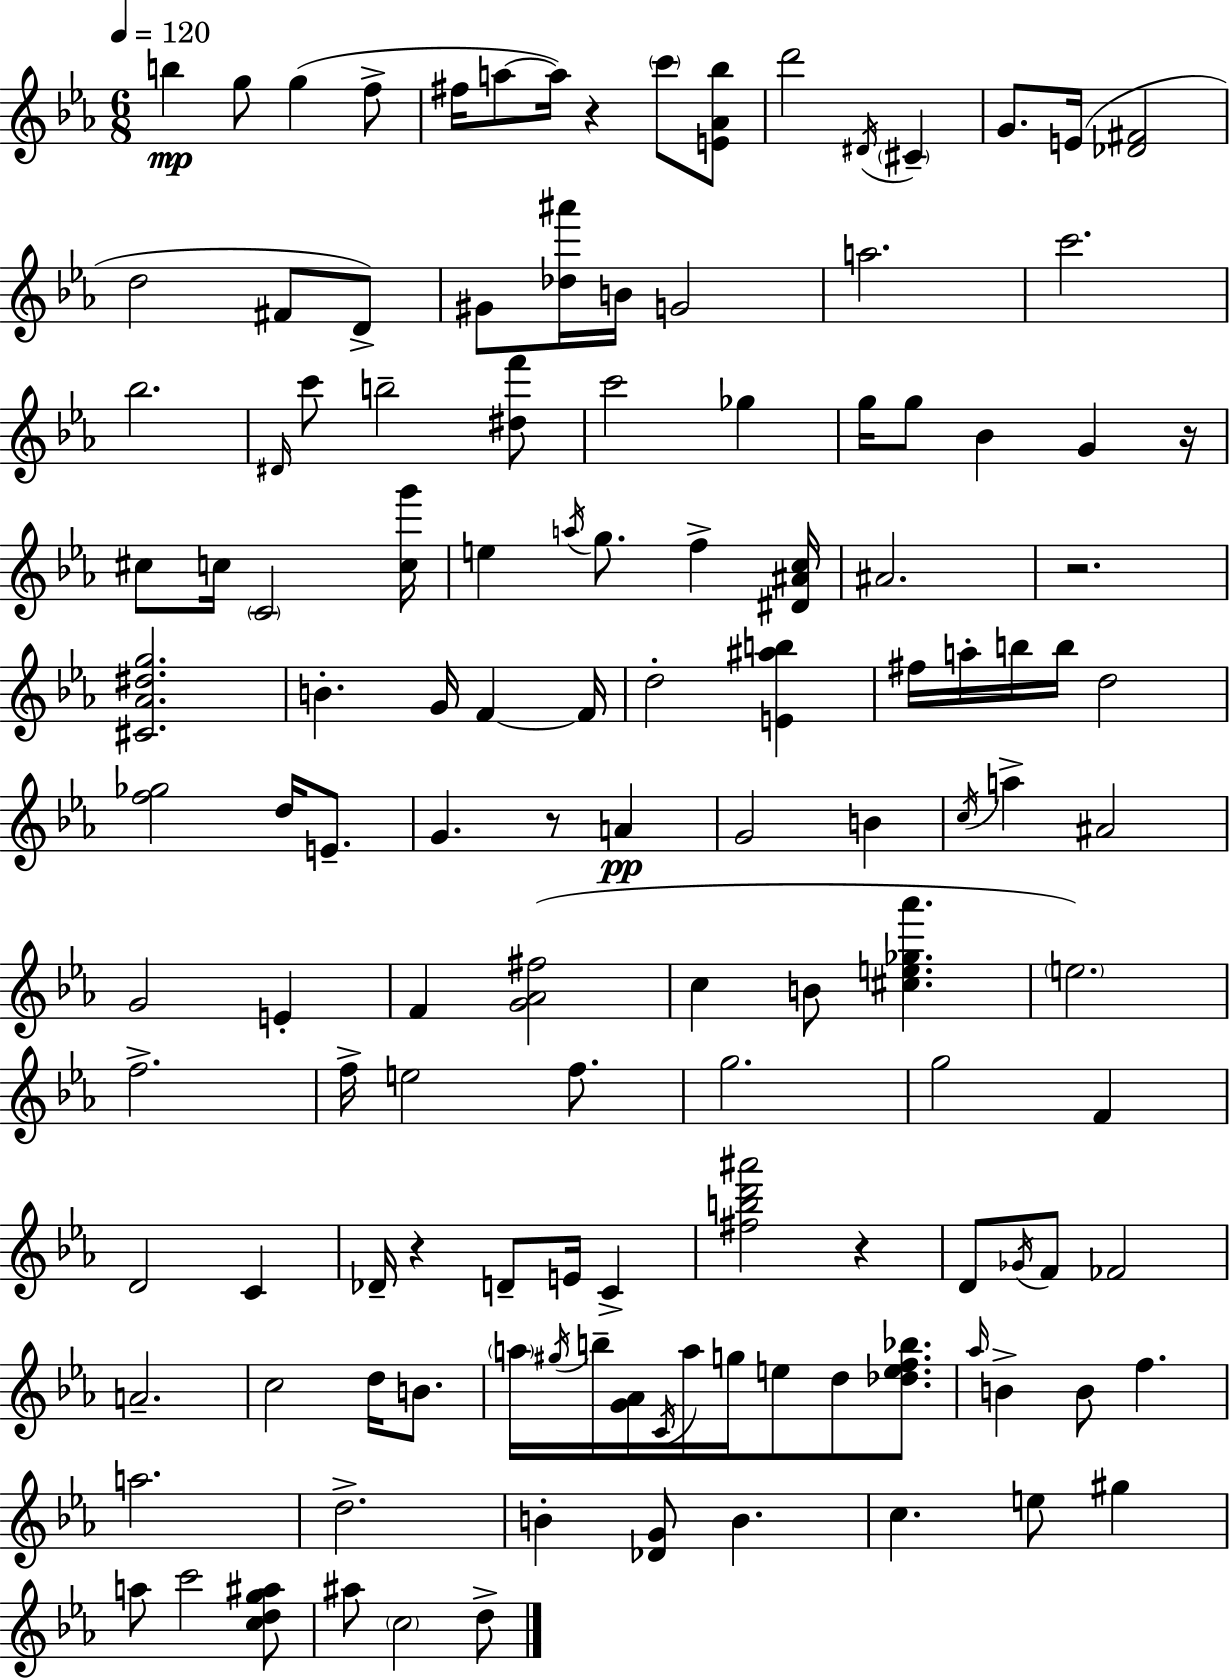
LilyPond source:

{
  \clef treble
  \numericTimeSignature
  \time 6/8
  \key ees \major
  \tempo 4 = 120
  b''4\mp g''8 g''4( f''8-> | fis''16 a''8~ a''16) r4 \parenthesize c'''8 <e' aes' bes''>8 | d'''2 \acciaccatura { dis'16 } \parenthesize cis'4-- | g'8. e'16( <des' fis'>2 | \break d''2 fis'8 d'8->) | gis'8 <des'' ais'''>16 b'16 g'2 | a''2. | c'''2. | \break bes''2. | \grace { dis'16 } c'''8 b''2-- <dis'' f'''>8 | c'''2 ges''4 | g''16 g''8 bes'4 g'4 r16 | \break cis''8 c''16 \parenthesize c'2 <c'' g'''>16 | e''4 \acciaccatura { a''16 } g''8. f''4-> <dis' ais' c''>16 | ais'2. | r2. | \break <cis' aes' dis'' g''>2. | b'4.-. g'16 f'4~ f'16 | d''2-. <e' ais'' b''>4 | fis''16 a''16-. b''16 b''16 d''2 | \break <f'' ges''>2 d''16 e'8.-- | g'4. r8 a'4\pp | g'2 b'4 | \acciaccatura { c''16 } a''4-> ais'2 | \break g'2 e'4-. | f'4 <g' aes' fis''>2( | c''4 b'8 <cis'' e'' ges'' aes'''>4. | \parenthesize e''2.) | \break f''2.-> | f''16-> e''2 f''8. | g''2. | g''2 f'4 | \break d'2 c'4 | des'16-- r4 d'8-- e'16 c'4-> | <fis'' b'' d''' ais'''>2 r4 | d'8 \acciaccatura { ges'16 } f'8 fes'2 | \break a'2.-- | c''2 d''16 b'8. | \parenthesize a''16 \acciaccatura { gis''16 } b''16-- <g' aes'>16 \acciaccatura { c'16 } a''16 g''16 e''8 d''8 <des'' e'' f'' bes''>8. | \grace { aes''16 } b'4-> b'8 f''4. | \break a''2. | d''2.-> | b'4-. <des' g'>8 b'4. | c''4. e''8 gis''4 | \break a''8 c'''2 <c'' d'' g'' ais''>8 | ais''8 \parenthesize c''2 d''8-> | \bar "|."
}